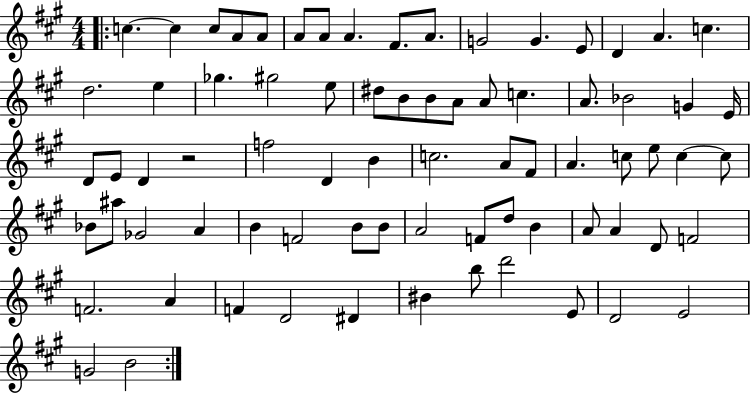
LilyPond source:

{
  \clef treble
  \numericTimeSignature
  \time 4/4
  \key a \major
  \repeat volta 2 { \bar ".|:" c''4.~ c''4 c''8 a'8 a'8 | a'8 a'8 a'4. fis'8. a'8. | g'2 g'4. e'8 | d'4 a'4. c''4. | \break d''2. e''4 | ges''4. gis''2 e''8 | dis''8 b'8 b'8 a'8 a'8 c''4. | a'8. bes'2 g'4 e'16 | \break d'8 e'8 d'4 r2 | f''2 d'4 b'4 | c''2. a'8 fis'8 | a'4. c''8 e''8 c''4~ c''8 | \break bes'8 ais''8 ges'2 a'4 | b'4 f'2 b'8 b'8 | a'2 f'8 d''8 b'4 | a'8 a'4 d'8 f'2 | \break f'2. a'4 | f'4 d'2 dis'4 | bis'4 b''8 d'''2 e'8 | d'2 e'2 | \break g'2 b'2 | }
}